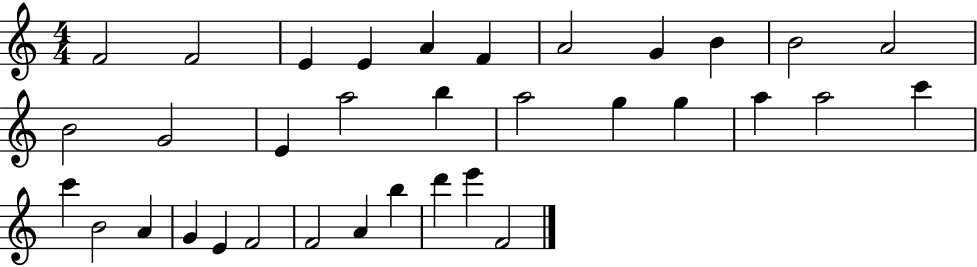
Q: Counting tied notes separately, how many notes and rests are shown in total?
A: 34